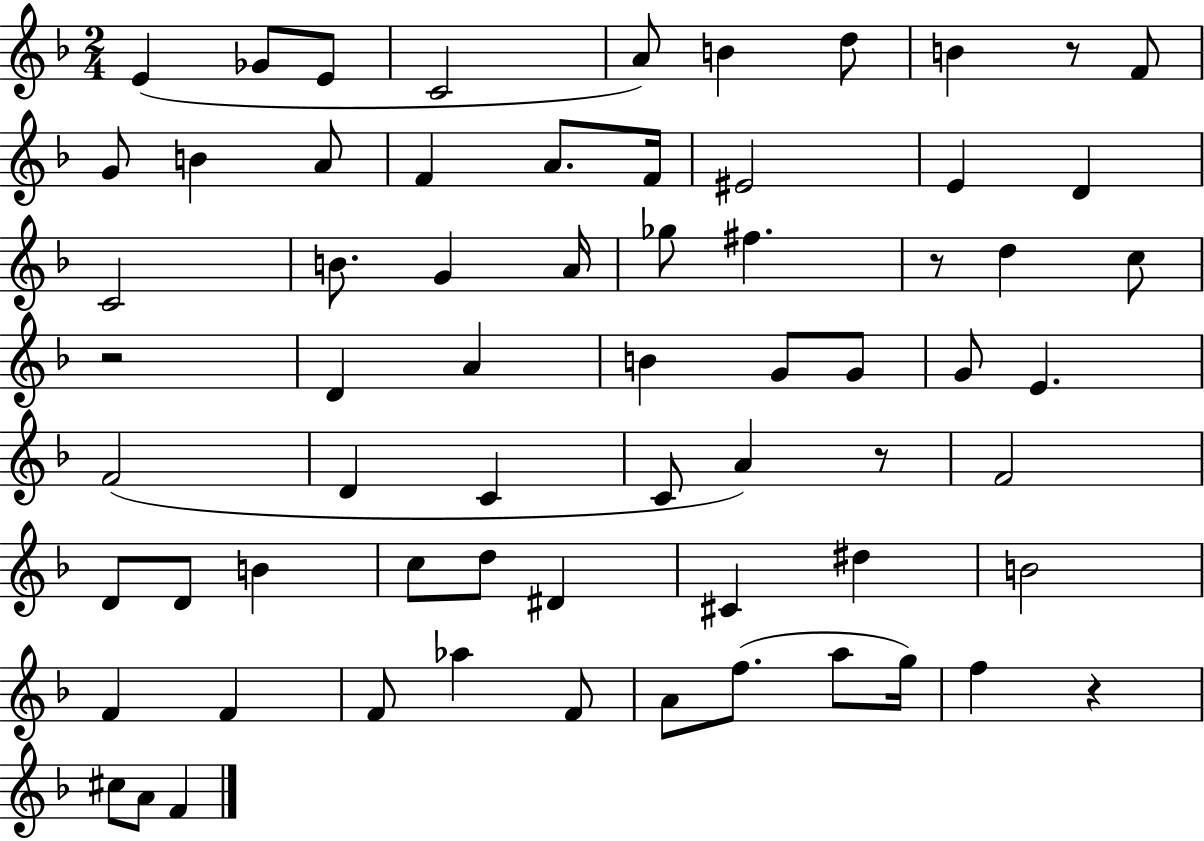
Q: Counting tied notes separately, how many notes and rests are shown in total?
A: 66